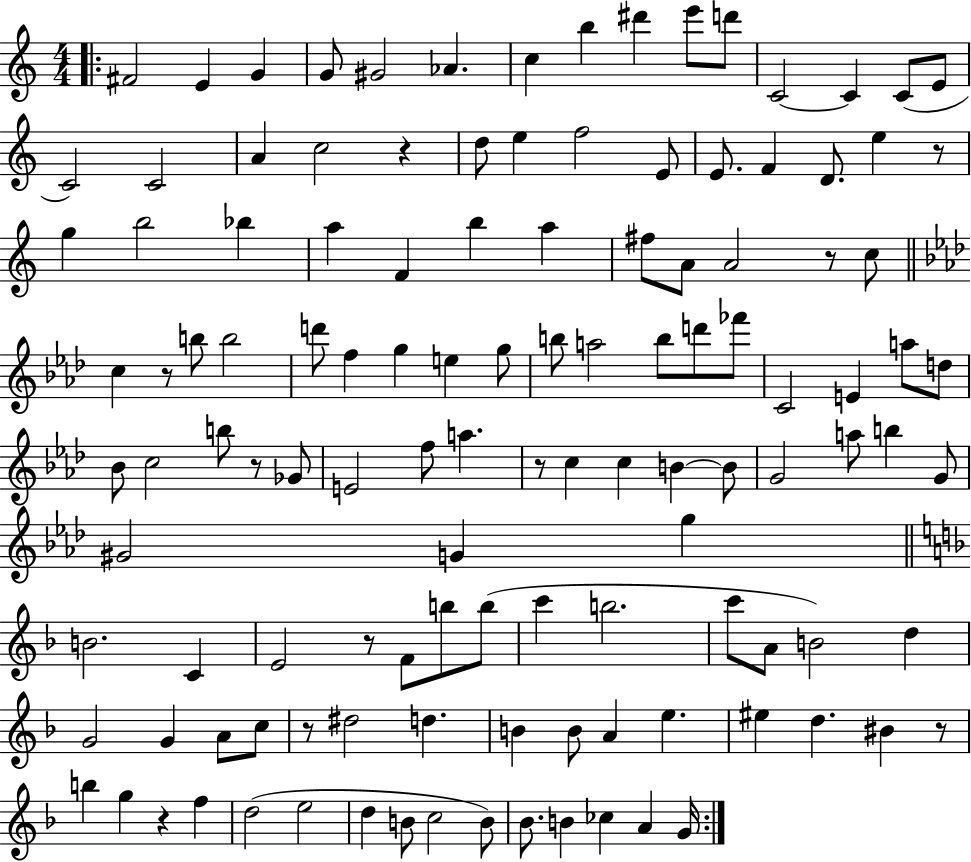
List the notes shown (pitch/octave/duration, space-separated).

F#4/h E4/q G4/q G4/e G#4/h Ab4/q. C5/q B5/q D#6/q E6/e D6/e C4/h C4/q C4/e E4/e C4/h C4/h A4/q C5/h R/q D5/e E5/q F5/h E4/e E4/e. F4/q D4/e. E5/q R/e G5/q B5/h Bb5/q A5/q F4/q B5/q A5/q F#5/e A4/e A4/h R/e C5/e C5/q R/e B5/e B5/h D6/e F5/q G5/q E5/q G5/e B5/e A5/h B5/e D6/e Fb6/e C4/h E4/q A5/e D5/e Bb4/e C5/h B5/e R/e Gb4/e E4/h F5/e A5/q. R/e C5/q C5/q B4/q B4/e G4/h A5/e B5/q G4/e G#4/h G4/q G5/q B4/h. C4/q E4/h R/e F4/e B5/e B5/e C6/q B5/h. C6/e A4/e B4/h D5/q G4/h G4/q A4/e C5/e R/e D#5/h D5/q. B4/q B4/e A4/q E5/q. E#5/q D5/q. B#4/q R/e B5/q G5/q R/q F5/q D5/h E5/h D5/q B4/e C5/h B4/e Bb4/e. B4/q Cb5/q A4/q G4/s